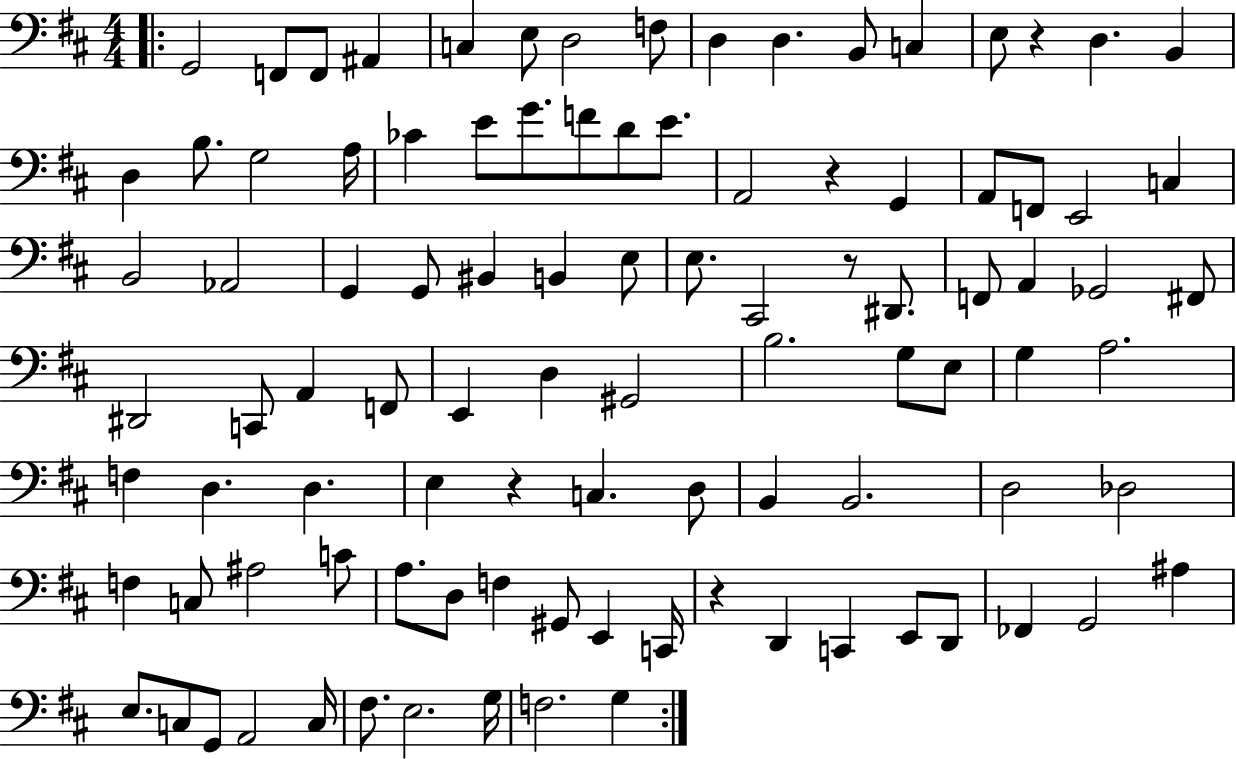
G2/h F2/e F2/e A#2/q C3/q E3/e D3/h F3/e D3/q D3/q. B2/e C3/q E3/e R/q D3/q. B2/q D3/q B3/e. G3/h A3/s Cb4/q E4/e G4/e. F4/e D4/e E4/e. A2/h R/q G2/q A2/e F2/e E2/h C3/q B2/h Ab2/h G2/q G2/e B#2/q B2/q E3/e E3/e. C#2/h R/e D#2/e. F2/e A2/q Gb2/h F#2/e D#2/h C2/e A2/q F2/e E2/q D3/q G#2/h B3/h. G3/e E3/e G3/q A3/h. F3/q D3/q. D3/q. E3/q R/q C3/q. D3/e B2/q B2/h. D3/h Db3/h F3/q C3/e A#3/h C4/e A3/e. D3/e F3/q G#2/e E2/q C2/s R/q D2/q C2/q E2/e D2/e Fb2/q G2/h A#3/q E3/e. C3/e G2/e A2/h C3/s F#3/e. E3/h. G3/s F3/h. G3/q